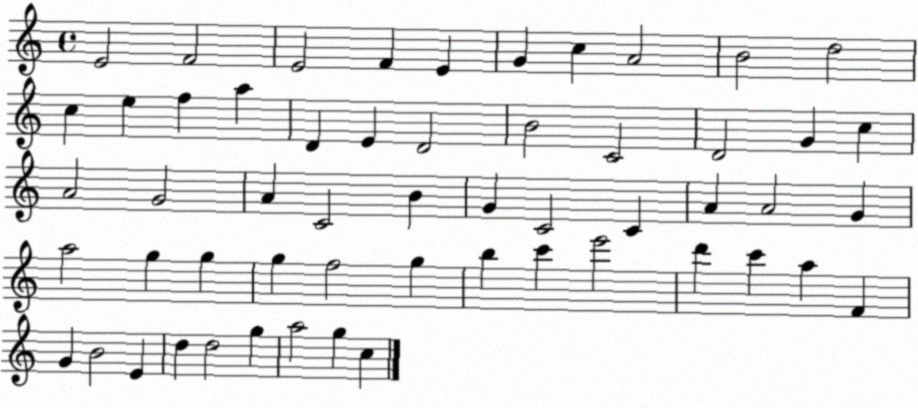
X:1
T:
M:C
L:1/8
K:C
E4 F4 | E4 F2 E2 | G2 c2 A4 | B4 d4 |
c2 e2 f2 a2 | D2 E2 D4 | B4 C4 | D4 G2 c2 |
A4 G4 | A2 C4 B2 | G2 C4 C2 | A2 A4 G2 |
a4 g2 g2 | g2 f4 g2 | b2 c'2 e'4 | d'2 c'2 a2 F2 |
G2 B4 E2 | d2 d4 g2 | a4 g2 c2 |]